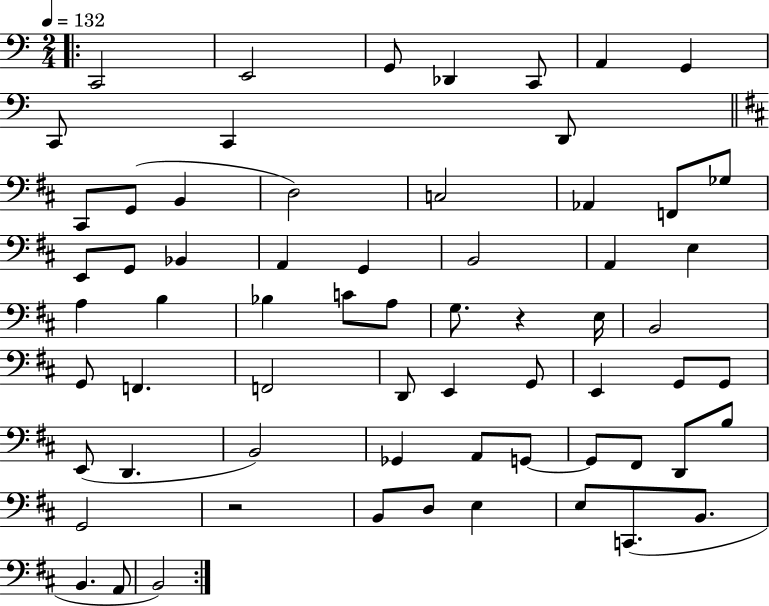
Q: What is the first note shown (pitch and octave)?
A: C2